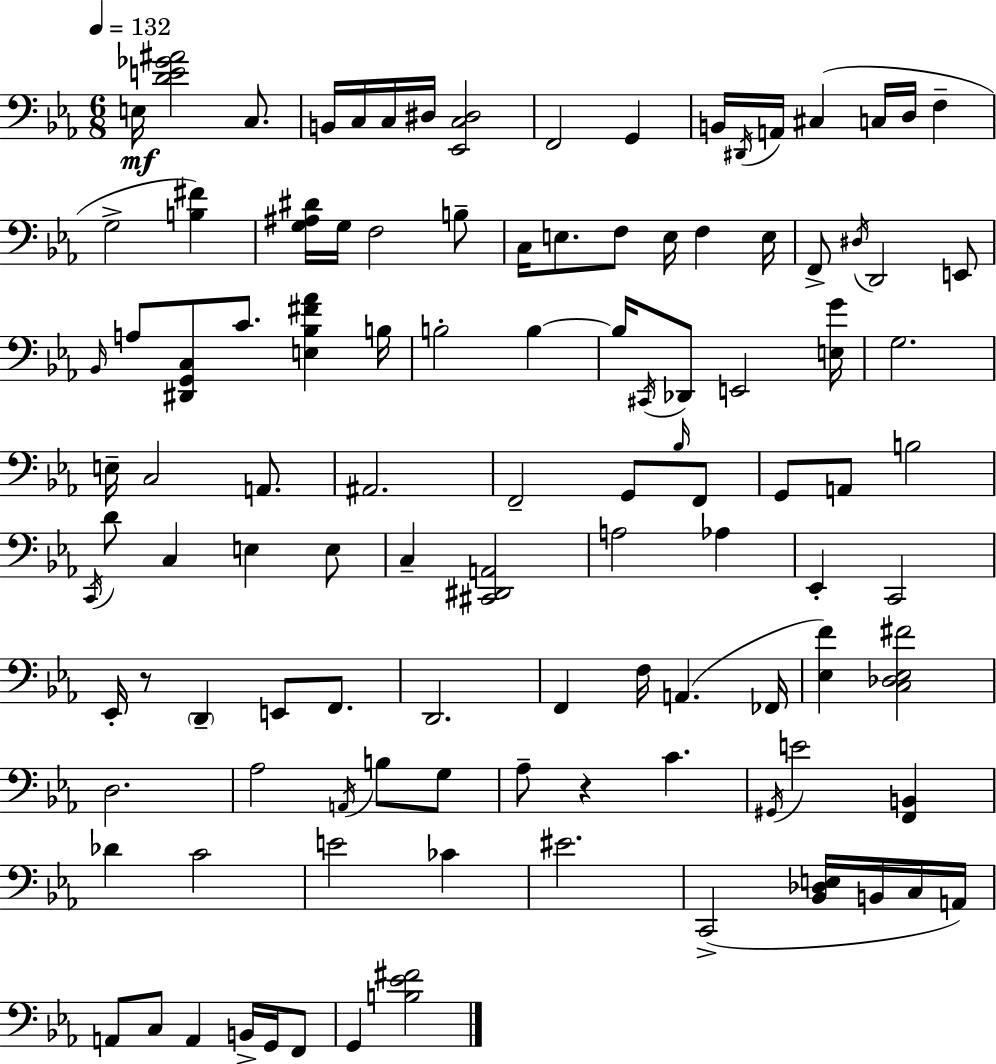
E3/s [D4,E4,Gb4,A#4]/h C3/e. B2/s C3/s C3/s D#3/s [Eb2,C3,D#3]/h F2/h G2/q B2/s {D#2/s} A2/s C#3/q C3/s D3/s F3/q G3/h [B3,F#4]/q [G3,A#3,D#4]/s G3/s F3/h B3/e C3/s E3/e. F3/e E3/s F3/q E3/s F2/e {D#3/s} D2/h E2/e {Bb2/s} A3/e [D#2,G2,C3]/e C4/e. [E3,Bb3,F#4,Ab4]/q B3/s B3/h B3/q B3/s {C#2/s} Db2/e E2/h [E3,G4]/s G3/h. E3/s C3/h A2/e. A#2/h. F2/h G2/e {Bb3/s} F2/e G2/e A2/e B3/h {C2/s} D4/e C3/q E3/q E3/e C3/q [C#2,D#2,A2]/h A3/h Ab3/q Eb2/q C2/h Eb2/s R/e D2/q E2/e F2/e. D2/h. F2/q F3/s A2/q. Fb2/s [Eb3,F4]/q [C3,Db3,Eb3,F#4]/h D3/h. Ab3/h {A2/s} B3/e G3/e Ab3/e R/q C4/q. {G#2/s} E4/h [F2,B2]/q Db4/q C4/h E4/h Cb4/q E#4/h. C2/h [Bb2,Db3,E3]/s B2/s C3/s A2/s A2/e C3/e A2/q B2/s G2/s F2/e G2/q [B3,Eb4,F#4]/h